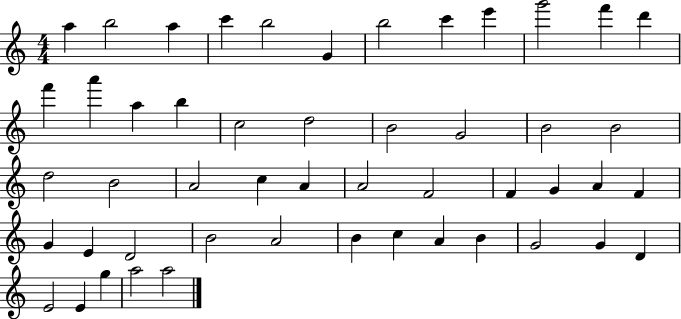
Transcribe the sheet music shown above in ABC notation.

X:1
T:
M:4/4
L:1/8
K:C
a2 b4 a2 | c'2 b4 G2 | b4 c'2 e'2 | g'4 f'2 d'2 |
f'2 a'2 a2 b2 | c4 d4 | B4 G4 | B4 B4 |
d4 B4 | A4 c2 A2 | A4 F4 | F2 G2 A2 F2 |
G2 E2 D4 | B4 A4 | B2 c2 A2 B2 | G4 G2 D2 |
E4 E2 g2 | a4 a4 |]